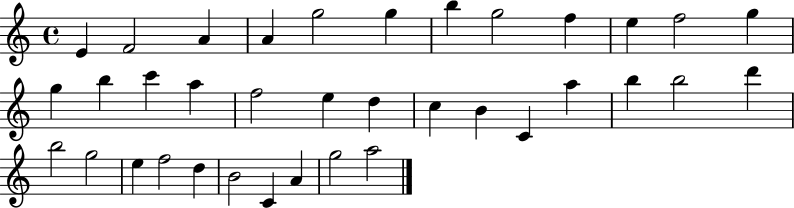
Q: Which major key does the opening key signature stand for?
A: C major